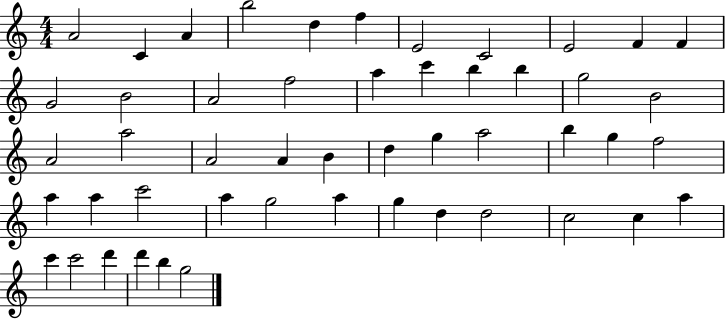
X:1
T:
M:4/4
L:1/8
K:C
A4 C2 A2 | b4 d2 f2 | E4 C4 | E4 F2 F2 |
G4 B4 | A4 f4 | a2 c'2 b2 b2 | g4 B4 |
A4 a4 | A4 A2 B2 | d2 g2 a4 | b2 g2 f4 |
a2 a2 c'4 | a2 g4 a2 | g2 d2 d4 | c4 c2 a2 |
c'2 c'4 d'2 | d'2 b2 g4 |]